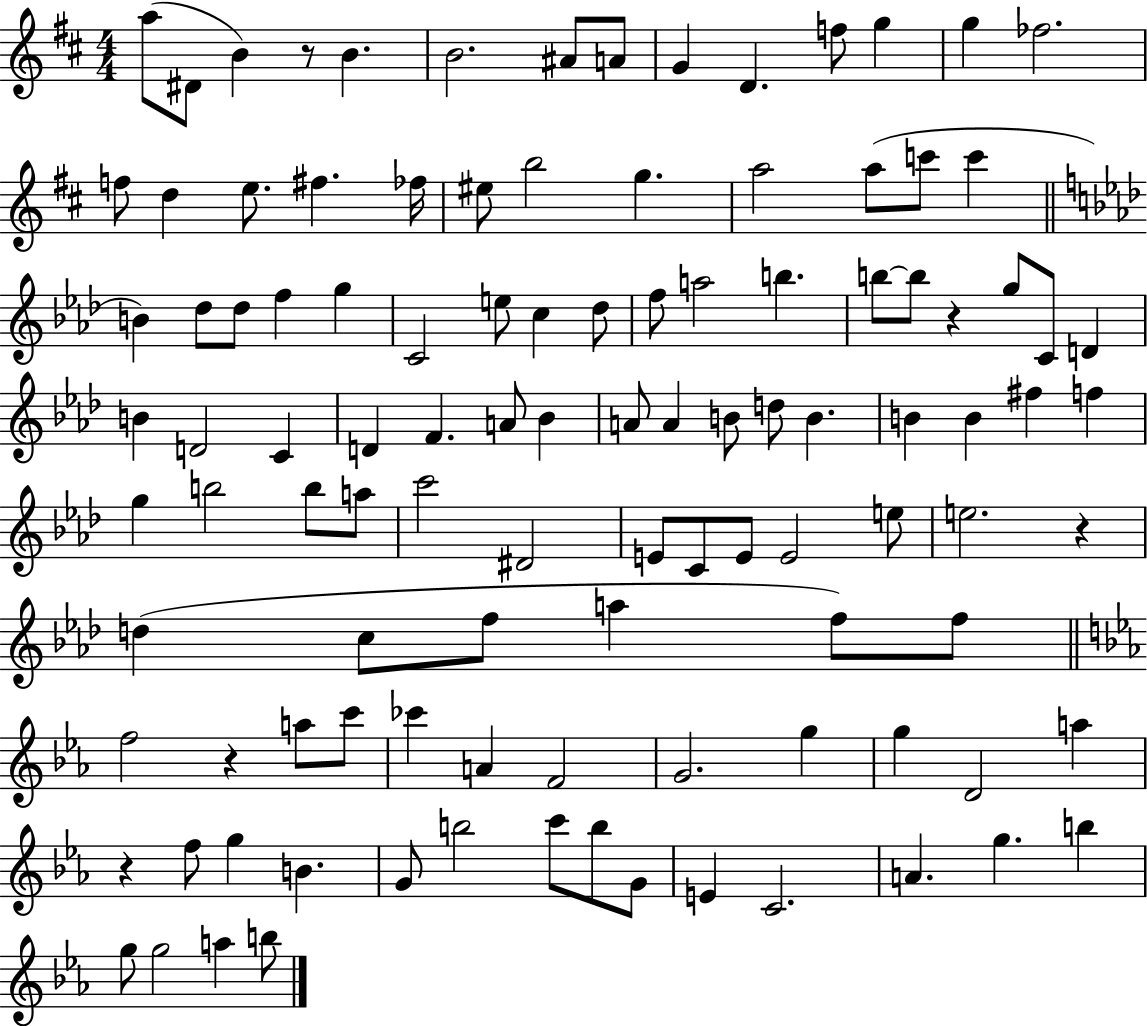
A5/e D#4/e B4/q R/e B4/q. B4/h. A#4/e A4/e G4/q D4/q. F5/e G5/q G5/q Fb5/h. F5/e D5/q E5/e. F#5/q. Fb5/s E#5/e B5/h G5/q. A5/h A5/e C6/e C6/q B4/q Db5/e Db5/e F5/q G5/q C4/h E5/e C5/q Db5/e F5/e A5/h B5/q. B5/e B5/e R/q G5/e C4/e D4/q B4/q D4/h C4/q D4/q F4/q. A4/e Bb4/q A4/e A4/q B4/e D5/e B4/q. B4/q B4/q F#5/q F5/q G5/q B5/h B5/e A5/e C6/h D#4/h E4/e C4/e E4/e E4/h E5/e E5/h. R/q D5/q C5/e F5/e A5/q F5/e F5/e F5/h R/q A5/e C6/e Cb6/q A4/q F4/h G4/h. G5/q G5/q D4/h A5/q R/q F5/e G5/q B4/q. G4/e B5/h C6/e B5/e G4/e E4/q C4/h. A4/q. G5/q. B5/q G5/e G5/h A5/q B5/e